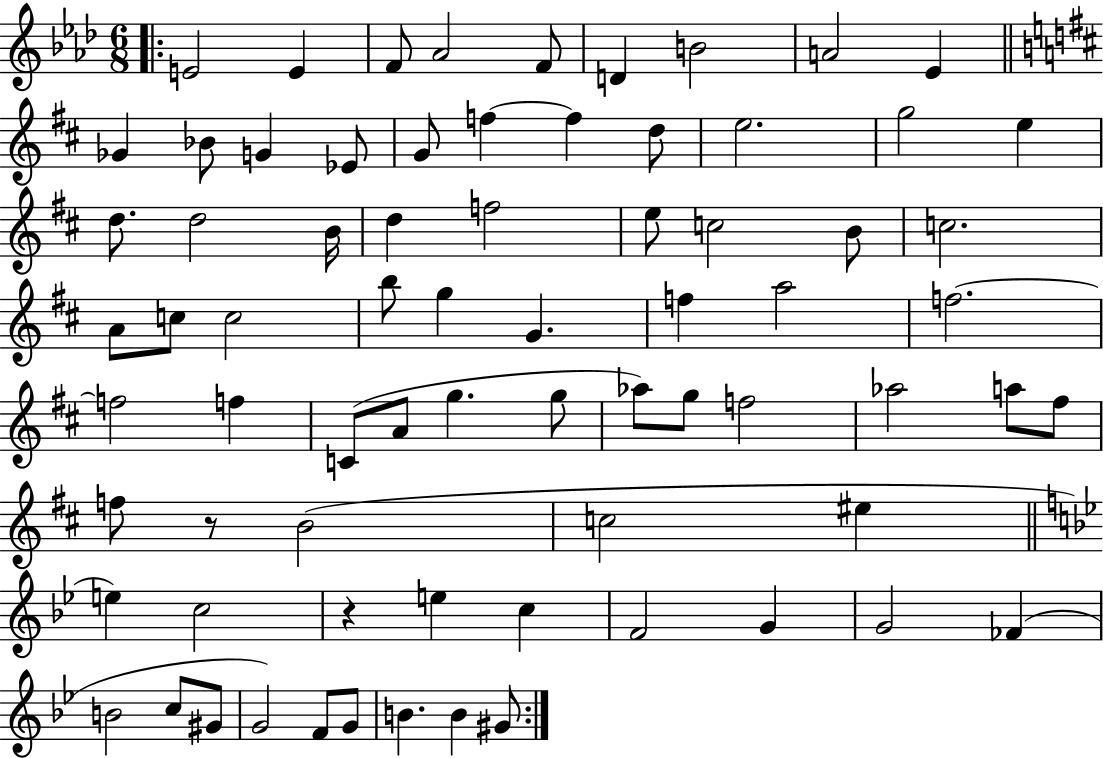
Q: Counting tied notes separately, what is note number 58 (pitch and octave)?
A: C5